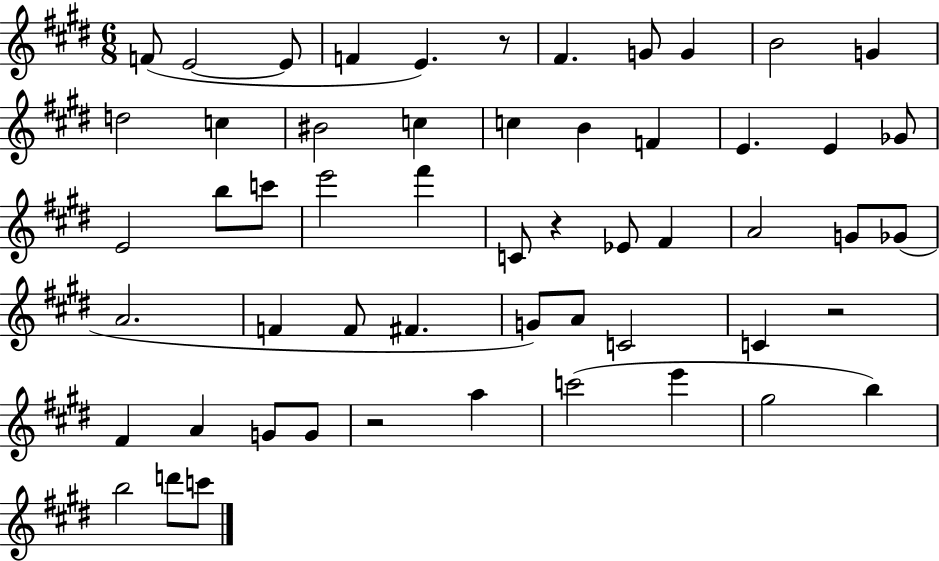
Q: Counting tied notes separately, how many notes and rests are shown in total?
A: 55